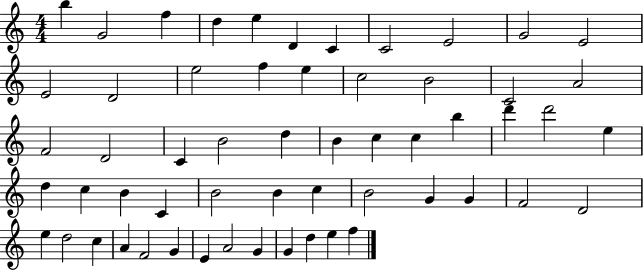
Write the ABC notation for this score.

X:1
T:
M:4/4
L:1/8
K:C
b2 G4 f2 | d2 e2 D2 C2 | C4 E4 | G4 E4 |
E4 D4 | e4 f2 e2 | c4 B4 | C4 A4 |
F4 D4 | C2 B4 d2 | B2 c2 c2 b2 | d'2 d'4 e2 |
d2 c2 B2 C2 | B4 B2 c2 | B4 G2 G2 | F4 D4 |
e2 d4 c2 | A2 F4 G2 | E2 A4 G2 | G2 d2 e2 f2 |]